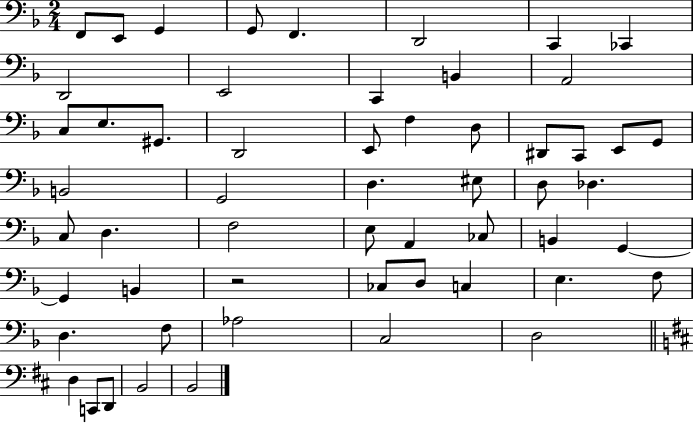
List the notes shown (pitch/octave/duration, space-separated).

F2/e E2/e G2/q G2/e F2/q. D2/h C2/q Cb2/q D2/h E2/h C2/q B2/q A2/h C3/e E3/e. G#2/e. D2/h E2/e F3/q D3/e D#2/e C2/e E2/e G2/e B2/h G2/h D3/q. E#3/e D3/e Db3/q. C3/e D3/q. F3/h E3/e A2/q Cb3/e B2/q G2/q G2/q B2/q R/h Cb3/e D3/e C3/q E3/q. F3/e D3/q. F3/e Ab3/h C3/h D3/h D3/q C2/e D2/e B2/h B2/h